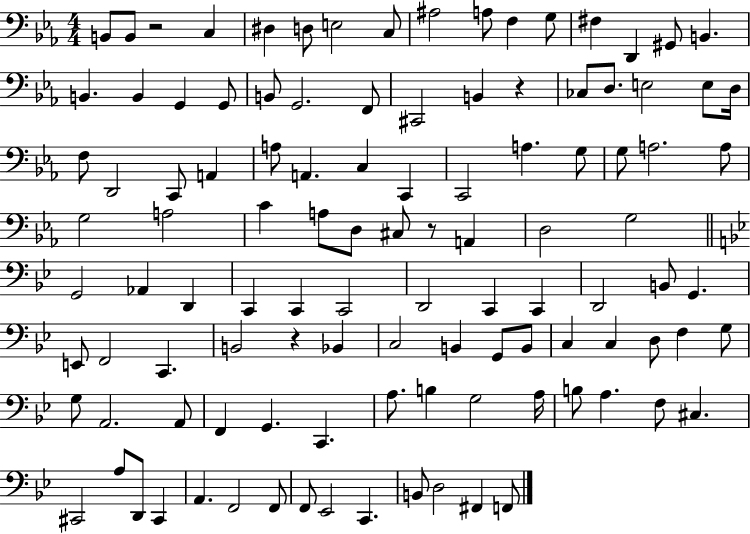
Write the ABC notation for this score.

X:1
T:
M:4/4
L:1/8
K:Eb clef=bass
=B,, =B,, z4 C,2 | ^D,2 =D, =E,4 C, | ^A,4 =A, F,2 G, | ^F,2 D,,2 ^G,, =B,,3 |
=B,,3 =B,,2 G,,2 G,, | =B,, G,,6 F,, | ^C,,4 =B,,2 z2 | _C, D,3/2 =E,4 =E, D,/2 |
F, D,,4 C,, =A,,2 | =A, =A,,3 C,2 C,,2 | C,,4 =A,3 G, | G, =A,6 =A, |
G,4 =A,4 | C2 =A, D, ^C, z =A,,2 | D,4 G,4 ||
K:Bb clef=bass
G,,4 _A,,2 D,,2 | C,,2 C,,2 C,,4 | D,,4 C,,2 C,,2 | D,,4 =B,, G,,3 |
=E,, F,,4 C,,3 | =B,,4 z2 _B,,2 | C,4 =B,,2 G,, =B,, | C,2 C,2 D, F,2 G, |
G, A,,6 A,, | F,,2 G,,3 C,,3 | A,3/2 =B,2 G,4 A,/2 | =B, A,3 F, ^C,3 |
^C,,4 A, D,, ^C,,2 | A,,3 F,,4 F,, | F,, E,,4 C,,3 | =B,, D,4 ^F,,2 =F,, |]